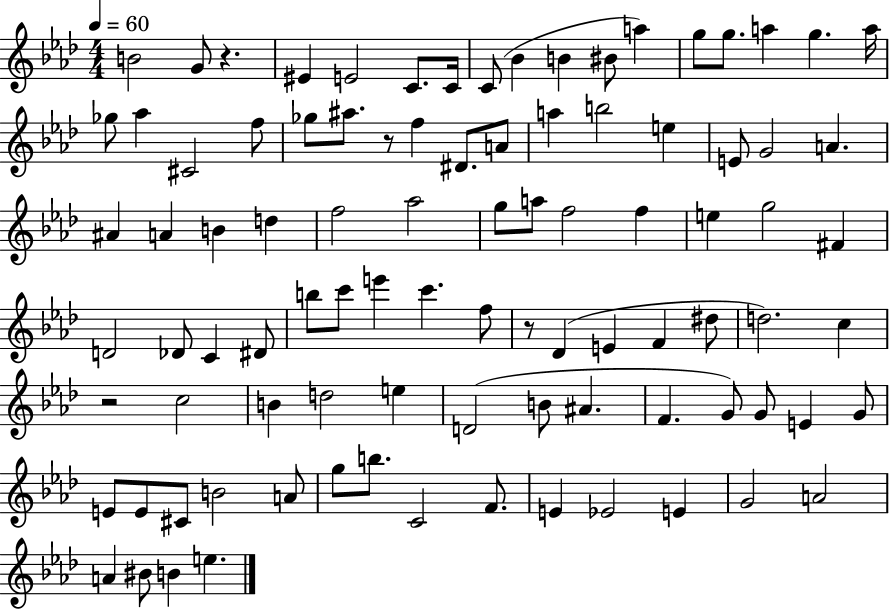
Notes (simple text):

B4/h G4/e R/q. E#4/q E4/h C4/e. C4/s C4/e Bb4/q B4/q B#4/e A5/q G5/e G5/e. A5/q G5/q. A5/s Gb5/e Ab5/q C#4/h F5/e Gb5/e A#5/e. R/e F5/q D#4/e. A4/e A5/q B5/h E5/q E4/e G4/h A4/q. A#4/q A4/q B4/q D5/q F5/h Ab5/h G5/e A5/e F5/h F5/q E5/q G5/h F#4/q D4/h Db4/e C4/q D#4/e B5/e C6/e E6/q C6/q. F5/e R/e Db4/q E4/q F4/q D#5/e D5/h. C5/q R/h C5/h B4/q D5/h E5/q D4/h B4/e A#4/q. F4/q. G4/e G4/e E4/q G4/e E4/e E4/e C#4/e B4/h A4/e G5/e B5/e. C4/h F4/e. E4/q Eb4/h E4/q G4/h A4/h A4/q B#4/e B4/q E5/q.